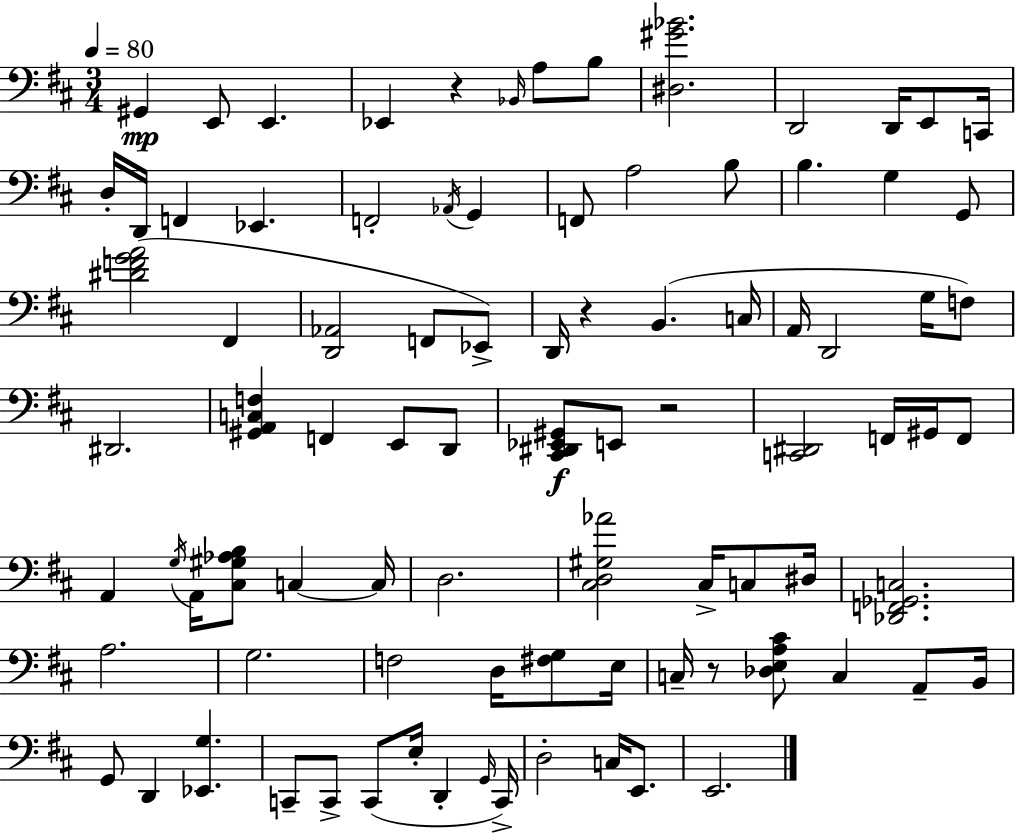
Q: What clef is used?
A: bass